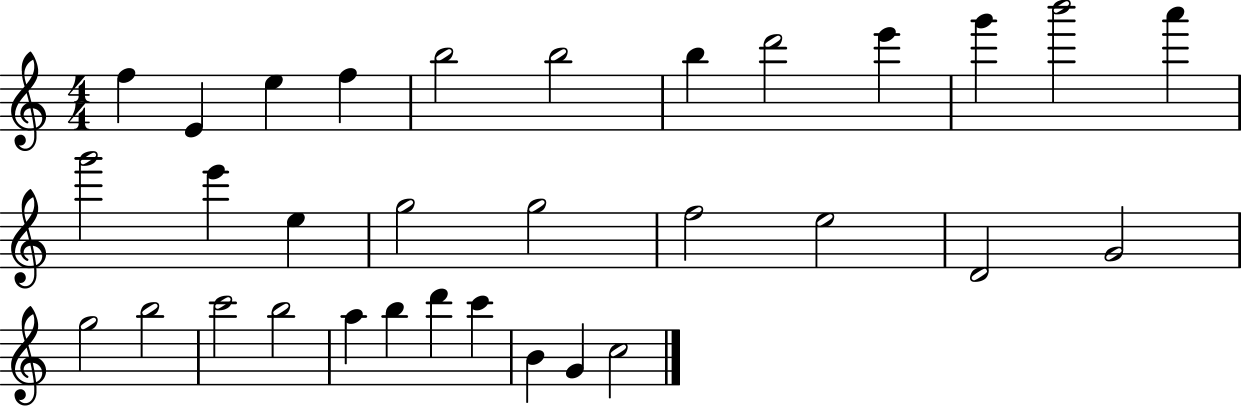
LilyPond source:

{
  \clef treble
  \numericTimeSignature
  \time 4/4
  \key c \major
  f''4 e'4 e''4 f''4 | b''2 b''2 | b''4 d'''2 e'''4 | g'''4 b'''2 a'''4 | \break g'''2 e'''4 e''4 | g''2 g''2 | f''2 e''2 | d'2 g'2 | \break g''2 b''2 | c'''2 b''2 | a''4 b''4 d'''4 c'''4 | b'4 g'4 c''2 | \break \bar "|."
}